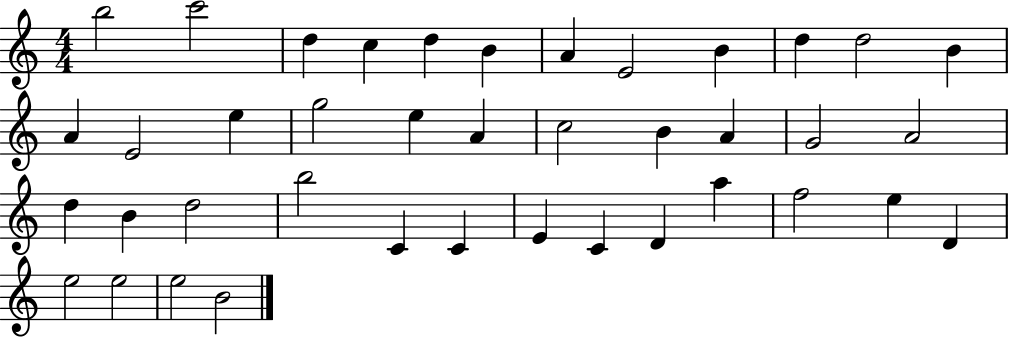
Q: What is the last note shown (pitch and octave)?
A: B4